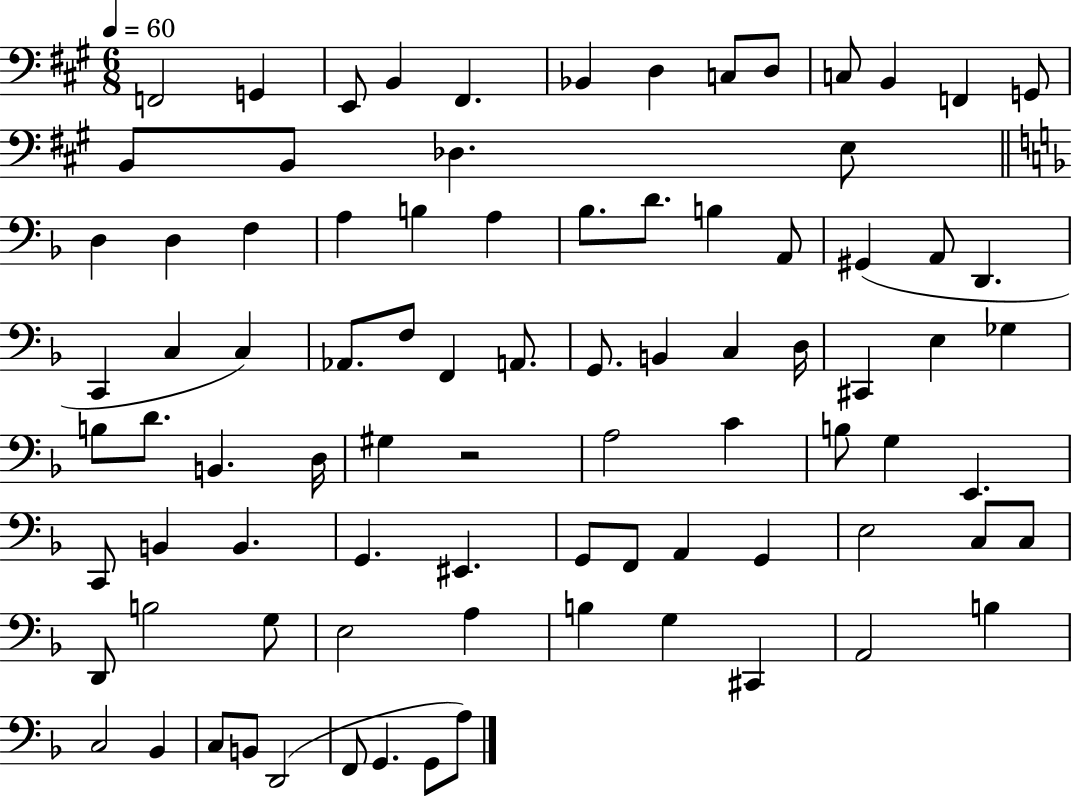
X:1
T:
M:6/8
L:1/8
Q:1/4=60
K:A clef=bass
=F,,4 =G,,2 | E,, B,,2 F,,3 | _B,,2 D,2 =C, D, | =C, B,,2 =F,,2 =G,, |
B,, B,, _D,3 E, ||
K:Dm clef=bass
D,2 D,2 F,2 | A,2 =B,2 A,2 | B,3/2 D3/2 =B,2 A,, | (^G,,2 A,, D,,3 |
C,,2 C,2 C,2) | _A,,3/2 F, F,,2 =A,,3/2 | G,,3/2 =B,,2 C,2 D,/2 | ^C,,2 E,2 _G,2 |
=B, D3/2 =B,,3 D,/2 | ^G,2 z4 | A,4 C2 | =B, G,2 E,,3 |
C,, =B,,2 =B,,3 | G,,3 ^E,,3 | G,, F,, A,,2 G,,2 | E,4 C, C, |
D,, =B,4 G, | E,4 A,2 | =B,2 G,2 ^C,,2 | A,,4 =B,2 |
C,4 B,,2 | C, =B,, (D,,4 | F,, G,,3 G,, A,) |]